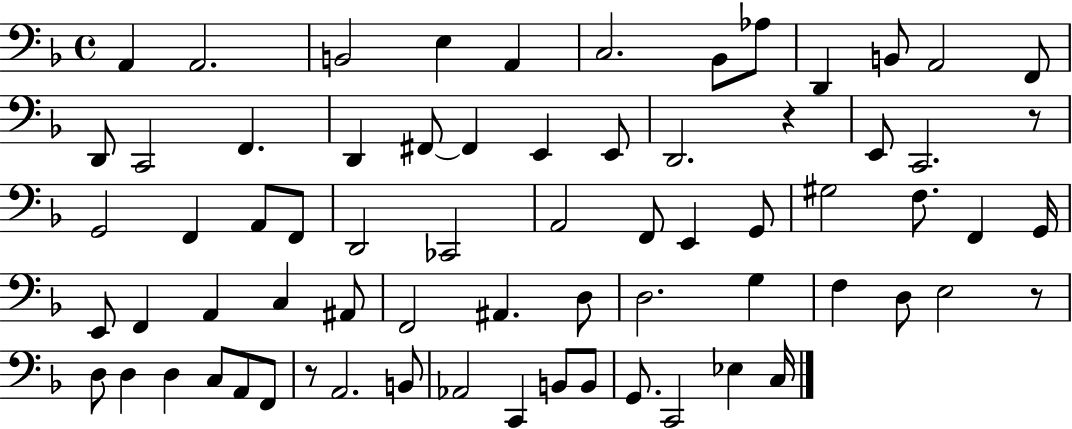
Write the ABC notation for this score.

X:1
T:
M:C
L:1/8
K:F clef=bass
A,,2 A,,6 | =B,,4 E,2 A,,2 | C,6 B,, _A, | D,,2 =B,, A,,4 F,, |
D,, C,,4 F,,3 | D,,2 ^F,,- ^F,,2 E,,2 E,, | D,,6 z2 | E,, C,,6 z |
G,,4 F,,2 A,, F,, | D,,4 _C,,4 | A,,4 F,, E,,2 G,, | ^G,4 F,3/2 F,,2 =G,,/2 |
E,, F,,2 A,,2 C,2 ^A,, | F,,4 ^A,,3 D, | D,6 G,2 | F,2 D, E,4 z |
D, D,2 D,2 C, A,, F,, | z A,,6 =B,, | _A,,4 C,,2 =B,, =B,, | G,,3/2 C,,4 _E,2 C,/2 |]